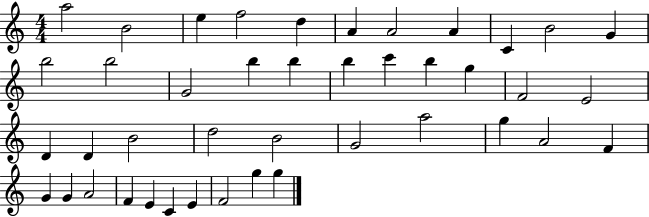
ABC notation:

X:1
T:
M:4/4
L:1/8
K:C
a4 B4 | e2 f4 d2 | A2 A4 A2 | C2 B4 G2 |
b4 b4 | G4 b2 b2 | b2 c'2 b2 g2 | F4 E4 |
D2 D2 B4 | d4 B4 | G4 a4 | g2 A4 F2 |
G2 G2 A4 | F2 E2 C2 E2 | F4 g2 g2 |]